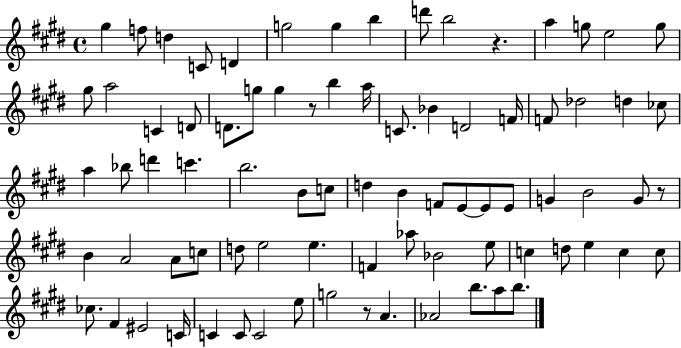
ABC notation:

X:1
T:
M:C
L:1/8
K:E
g2 =f =d2 =C =D2 | =g4 =g2 b2 | =d' b4 z3 | a2 =g e4 =g |
g a4 =C2 =D | =D3/2 =g =g2 z b2 a/2 | =C3/2 _B2 =D4 =F/2 | =F _d4 =d2 _c |
a2 _b =d'2 =c'3 | b6 B =c | =d2 B2 =F E- E E | =G2 B4 =G z |
B2 A4 A =c | =d e4 e3 | =F2 _a _B4 e | =c2 =d e2 =c2 =c |
_c3/2 F2 ^E4 =C/2 | =C2 =C =C4 e | =g4 z A3 | _A4 b3/2 =a b3/2 |]